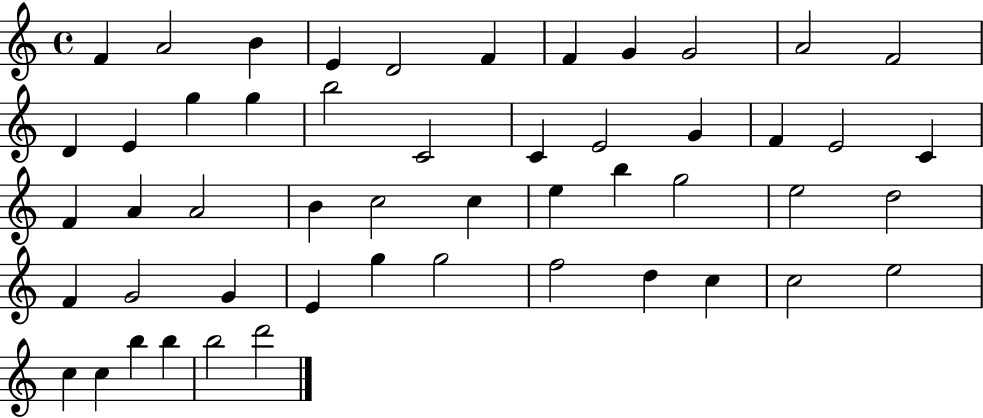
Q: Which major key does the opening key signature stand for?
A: C major